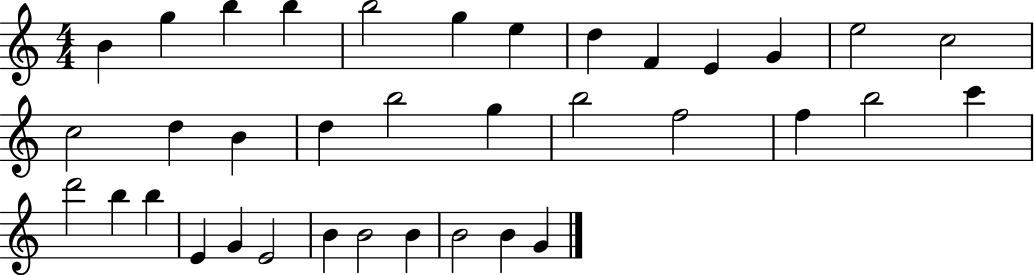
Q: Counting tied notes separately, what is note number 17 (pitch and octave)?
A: D5